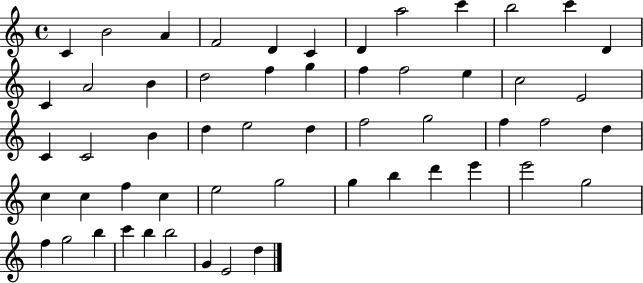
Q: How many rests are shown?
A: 0